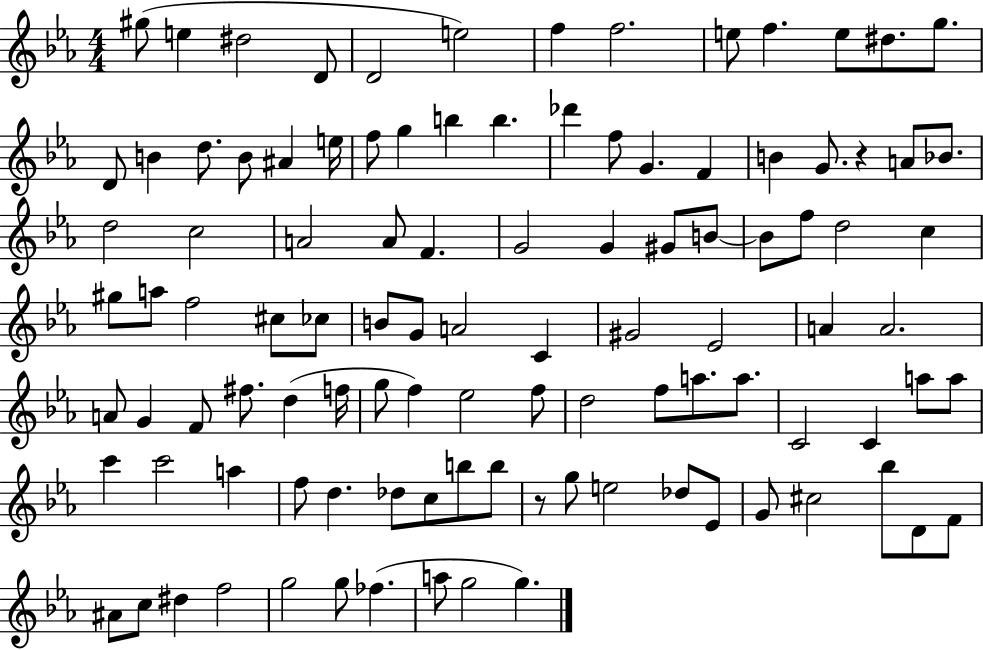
{
  \clef treble
  \numericTimeSignature
  \time 4/4
  \key ees \major
  gis''8( e''4 dis''2 d'8 | d'2 e''2) | f''4 f''2. | e''8 f''4. e''8 dis''8. g''8. | \break d'8 b'4 d''8. b'8 ais'4 e''16 | f''8 g''4 b''4 b''4. | des'''4 f''8 g'4. f'4 | b'4 g'8. r4 a'8 bes'8. | \break d''2 c''2 | a'2 a'8 f'4. | g'2 g'4 gis'8 b'8~ | b'8 f''8 d''2 c''4 | \break gis''8 a''8 f''2 cis''8 ces''8 | b'8 g'8 a'2 c'4 | gis'2 ees'2 | a'4 a'2. | \break a'8 g'4 f'8 fis''8. d''4( f''16 | g''8 f''4) ees''2 f''8 | d''2 f''8 a''8. a''8. | c'2 c'4 a''8 a''8 | \break c'''4 c'''2 a''4 | f''8 d''4. des''8 c''8 b''8 b''8 | r8 g''8 e''2 des''8 ees'8 | g'8 cis''2 bes''8 d'8 f'8 | \break ais'8 c''8 dis''4 f''2 | g''2 g''8 fes''4.( | a''8 g''2 g''4.) | \bar "|."
}